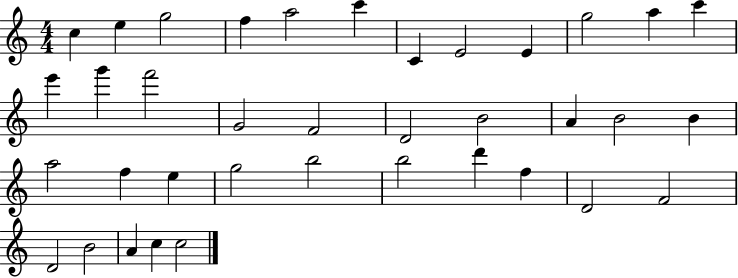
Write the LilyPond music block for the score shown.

{
  \clef treble
  \numericTimeSignature
  \time 4/4
  \key c \major
  c''4 e''4 g''2 | f''4 a''2 c'''4 | c'4 e'2 e'4 | g''2 a''4 c'''4 | \break e'''4 g'''4 f'''2 | g'2 f'2 | d'2 b'2 | a'4 b'2 b'4 | \break a''2 f''4 e''4 | g''2 b''2 | b''2 d'''4 f''4 | d'2 f'2 | \break d'2 b'2 | a'4 c''4 c''2 | \bar "|."
}